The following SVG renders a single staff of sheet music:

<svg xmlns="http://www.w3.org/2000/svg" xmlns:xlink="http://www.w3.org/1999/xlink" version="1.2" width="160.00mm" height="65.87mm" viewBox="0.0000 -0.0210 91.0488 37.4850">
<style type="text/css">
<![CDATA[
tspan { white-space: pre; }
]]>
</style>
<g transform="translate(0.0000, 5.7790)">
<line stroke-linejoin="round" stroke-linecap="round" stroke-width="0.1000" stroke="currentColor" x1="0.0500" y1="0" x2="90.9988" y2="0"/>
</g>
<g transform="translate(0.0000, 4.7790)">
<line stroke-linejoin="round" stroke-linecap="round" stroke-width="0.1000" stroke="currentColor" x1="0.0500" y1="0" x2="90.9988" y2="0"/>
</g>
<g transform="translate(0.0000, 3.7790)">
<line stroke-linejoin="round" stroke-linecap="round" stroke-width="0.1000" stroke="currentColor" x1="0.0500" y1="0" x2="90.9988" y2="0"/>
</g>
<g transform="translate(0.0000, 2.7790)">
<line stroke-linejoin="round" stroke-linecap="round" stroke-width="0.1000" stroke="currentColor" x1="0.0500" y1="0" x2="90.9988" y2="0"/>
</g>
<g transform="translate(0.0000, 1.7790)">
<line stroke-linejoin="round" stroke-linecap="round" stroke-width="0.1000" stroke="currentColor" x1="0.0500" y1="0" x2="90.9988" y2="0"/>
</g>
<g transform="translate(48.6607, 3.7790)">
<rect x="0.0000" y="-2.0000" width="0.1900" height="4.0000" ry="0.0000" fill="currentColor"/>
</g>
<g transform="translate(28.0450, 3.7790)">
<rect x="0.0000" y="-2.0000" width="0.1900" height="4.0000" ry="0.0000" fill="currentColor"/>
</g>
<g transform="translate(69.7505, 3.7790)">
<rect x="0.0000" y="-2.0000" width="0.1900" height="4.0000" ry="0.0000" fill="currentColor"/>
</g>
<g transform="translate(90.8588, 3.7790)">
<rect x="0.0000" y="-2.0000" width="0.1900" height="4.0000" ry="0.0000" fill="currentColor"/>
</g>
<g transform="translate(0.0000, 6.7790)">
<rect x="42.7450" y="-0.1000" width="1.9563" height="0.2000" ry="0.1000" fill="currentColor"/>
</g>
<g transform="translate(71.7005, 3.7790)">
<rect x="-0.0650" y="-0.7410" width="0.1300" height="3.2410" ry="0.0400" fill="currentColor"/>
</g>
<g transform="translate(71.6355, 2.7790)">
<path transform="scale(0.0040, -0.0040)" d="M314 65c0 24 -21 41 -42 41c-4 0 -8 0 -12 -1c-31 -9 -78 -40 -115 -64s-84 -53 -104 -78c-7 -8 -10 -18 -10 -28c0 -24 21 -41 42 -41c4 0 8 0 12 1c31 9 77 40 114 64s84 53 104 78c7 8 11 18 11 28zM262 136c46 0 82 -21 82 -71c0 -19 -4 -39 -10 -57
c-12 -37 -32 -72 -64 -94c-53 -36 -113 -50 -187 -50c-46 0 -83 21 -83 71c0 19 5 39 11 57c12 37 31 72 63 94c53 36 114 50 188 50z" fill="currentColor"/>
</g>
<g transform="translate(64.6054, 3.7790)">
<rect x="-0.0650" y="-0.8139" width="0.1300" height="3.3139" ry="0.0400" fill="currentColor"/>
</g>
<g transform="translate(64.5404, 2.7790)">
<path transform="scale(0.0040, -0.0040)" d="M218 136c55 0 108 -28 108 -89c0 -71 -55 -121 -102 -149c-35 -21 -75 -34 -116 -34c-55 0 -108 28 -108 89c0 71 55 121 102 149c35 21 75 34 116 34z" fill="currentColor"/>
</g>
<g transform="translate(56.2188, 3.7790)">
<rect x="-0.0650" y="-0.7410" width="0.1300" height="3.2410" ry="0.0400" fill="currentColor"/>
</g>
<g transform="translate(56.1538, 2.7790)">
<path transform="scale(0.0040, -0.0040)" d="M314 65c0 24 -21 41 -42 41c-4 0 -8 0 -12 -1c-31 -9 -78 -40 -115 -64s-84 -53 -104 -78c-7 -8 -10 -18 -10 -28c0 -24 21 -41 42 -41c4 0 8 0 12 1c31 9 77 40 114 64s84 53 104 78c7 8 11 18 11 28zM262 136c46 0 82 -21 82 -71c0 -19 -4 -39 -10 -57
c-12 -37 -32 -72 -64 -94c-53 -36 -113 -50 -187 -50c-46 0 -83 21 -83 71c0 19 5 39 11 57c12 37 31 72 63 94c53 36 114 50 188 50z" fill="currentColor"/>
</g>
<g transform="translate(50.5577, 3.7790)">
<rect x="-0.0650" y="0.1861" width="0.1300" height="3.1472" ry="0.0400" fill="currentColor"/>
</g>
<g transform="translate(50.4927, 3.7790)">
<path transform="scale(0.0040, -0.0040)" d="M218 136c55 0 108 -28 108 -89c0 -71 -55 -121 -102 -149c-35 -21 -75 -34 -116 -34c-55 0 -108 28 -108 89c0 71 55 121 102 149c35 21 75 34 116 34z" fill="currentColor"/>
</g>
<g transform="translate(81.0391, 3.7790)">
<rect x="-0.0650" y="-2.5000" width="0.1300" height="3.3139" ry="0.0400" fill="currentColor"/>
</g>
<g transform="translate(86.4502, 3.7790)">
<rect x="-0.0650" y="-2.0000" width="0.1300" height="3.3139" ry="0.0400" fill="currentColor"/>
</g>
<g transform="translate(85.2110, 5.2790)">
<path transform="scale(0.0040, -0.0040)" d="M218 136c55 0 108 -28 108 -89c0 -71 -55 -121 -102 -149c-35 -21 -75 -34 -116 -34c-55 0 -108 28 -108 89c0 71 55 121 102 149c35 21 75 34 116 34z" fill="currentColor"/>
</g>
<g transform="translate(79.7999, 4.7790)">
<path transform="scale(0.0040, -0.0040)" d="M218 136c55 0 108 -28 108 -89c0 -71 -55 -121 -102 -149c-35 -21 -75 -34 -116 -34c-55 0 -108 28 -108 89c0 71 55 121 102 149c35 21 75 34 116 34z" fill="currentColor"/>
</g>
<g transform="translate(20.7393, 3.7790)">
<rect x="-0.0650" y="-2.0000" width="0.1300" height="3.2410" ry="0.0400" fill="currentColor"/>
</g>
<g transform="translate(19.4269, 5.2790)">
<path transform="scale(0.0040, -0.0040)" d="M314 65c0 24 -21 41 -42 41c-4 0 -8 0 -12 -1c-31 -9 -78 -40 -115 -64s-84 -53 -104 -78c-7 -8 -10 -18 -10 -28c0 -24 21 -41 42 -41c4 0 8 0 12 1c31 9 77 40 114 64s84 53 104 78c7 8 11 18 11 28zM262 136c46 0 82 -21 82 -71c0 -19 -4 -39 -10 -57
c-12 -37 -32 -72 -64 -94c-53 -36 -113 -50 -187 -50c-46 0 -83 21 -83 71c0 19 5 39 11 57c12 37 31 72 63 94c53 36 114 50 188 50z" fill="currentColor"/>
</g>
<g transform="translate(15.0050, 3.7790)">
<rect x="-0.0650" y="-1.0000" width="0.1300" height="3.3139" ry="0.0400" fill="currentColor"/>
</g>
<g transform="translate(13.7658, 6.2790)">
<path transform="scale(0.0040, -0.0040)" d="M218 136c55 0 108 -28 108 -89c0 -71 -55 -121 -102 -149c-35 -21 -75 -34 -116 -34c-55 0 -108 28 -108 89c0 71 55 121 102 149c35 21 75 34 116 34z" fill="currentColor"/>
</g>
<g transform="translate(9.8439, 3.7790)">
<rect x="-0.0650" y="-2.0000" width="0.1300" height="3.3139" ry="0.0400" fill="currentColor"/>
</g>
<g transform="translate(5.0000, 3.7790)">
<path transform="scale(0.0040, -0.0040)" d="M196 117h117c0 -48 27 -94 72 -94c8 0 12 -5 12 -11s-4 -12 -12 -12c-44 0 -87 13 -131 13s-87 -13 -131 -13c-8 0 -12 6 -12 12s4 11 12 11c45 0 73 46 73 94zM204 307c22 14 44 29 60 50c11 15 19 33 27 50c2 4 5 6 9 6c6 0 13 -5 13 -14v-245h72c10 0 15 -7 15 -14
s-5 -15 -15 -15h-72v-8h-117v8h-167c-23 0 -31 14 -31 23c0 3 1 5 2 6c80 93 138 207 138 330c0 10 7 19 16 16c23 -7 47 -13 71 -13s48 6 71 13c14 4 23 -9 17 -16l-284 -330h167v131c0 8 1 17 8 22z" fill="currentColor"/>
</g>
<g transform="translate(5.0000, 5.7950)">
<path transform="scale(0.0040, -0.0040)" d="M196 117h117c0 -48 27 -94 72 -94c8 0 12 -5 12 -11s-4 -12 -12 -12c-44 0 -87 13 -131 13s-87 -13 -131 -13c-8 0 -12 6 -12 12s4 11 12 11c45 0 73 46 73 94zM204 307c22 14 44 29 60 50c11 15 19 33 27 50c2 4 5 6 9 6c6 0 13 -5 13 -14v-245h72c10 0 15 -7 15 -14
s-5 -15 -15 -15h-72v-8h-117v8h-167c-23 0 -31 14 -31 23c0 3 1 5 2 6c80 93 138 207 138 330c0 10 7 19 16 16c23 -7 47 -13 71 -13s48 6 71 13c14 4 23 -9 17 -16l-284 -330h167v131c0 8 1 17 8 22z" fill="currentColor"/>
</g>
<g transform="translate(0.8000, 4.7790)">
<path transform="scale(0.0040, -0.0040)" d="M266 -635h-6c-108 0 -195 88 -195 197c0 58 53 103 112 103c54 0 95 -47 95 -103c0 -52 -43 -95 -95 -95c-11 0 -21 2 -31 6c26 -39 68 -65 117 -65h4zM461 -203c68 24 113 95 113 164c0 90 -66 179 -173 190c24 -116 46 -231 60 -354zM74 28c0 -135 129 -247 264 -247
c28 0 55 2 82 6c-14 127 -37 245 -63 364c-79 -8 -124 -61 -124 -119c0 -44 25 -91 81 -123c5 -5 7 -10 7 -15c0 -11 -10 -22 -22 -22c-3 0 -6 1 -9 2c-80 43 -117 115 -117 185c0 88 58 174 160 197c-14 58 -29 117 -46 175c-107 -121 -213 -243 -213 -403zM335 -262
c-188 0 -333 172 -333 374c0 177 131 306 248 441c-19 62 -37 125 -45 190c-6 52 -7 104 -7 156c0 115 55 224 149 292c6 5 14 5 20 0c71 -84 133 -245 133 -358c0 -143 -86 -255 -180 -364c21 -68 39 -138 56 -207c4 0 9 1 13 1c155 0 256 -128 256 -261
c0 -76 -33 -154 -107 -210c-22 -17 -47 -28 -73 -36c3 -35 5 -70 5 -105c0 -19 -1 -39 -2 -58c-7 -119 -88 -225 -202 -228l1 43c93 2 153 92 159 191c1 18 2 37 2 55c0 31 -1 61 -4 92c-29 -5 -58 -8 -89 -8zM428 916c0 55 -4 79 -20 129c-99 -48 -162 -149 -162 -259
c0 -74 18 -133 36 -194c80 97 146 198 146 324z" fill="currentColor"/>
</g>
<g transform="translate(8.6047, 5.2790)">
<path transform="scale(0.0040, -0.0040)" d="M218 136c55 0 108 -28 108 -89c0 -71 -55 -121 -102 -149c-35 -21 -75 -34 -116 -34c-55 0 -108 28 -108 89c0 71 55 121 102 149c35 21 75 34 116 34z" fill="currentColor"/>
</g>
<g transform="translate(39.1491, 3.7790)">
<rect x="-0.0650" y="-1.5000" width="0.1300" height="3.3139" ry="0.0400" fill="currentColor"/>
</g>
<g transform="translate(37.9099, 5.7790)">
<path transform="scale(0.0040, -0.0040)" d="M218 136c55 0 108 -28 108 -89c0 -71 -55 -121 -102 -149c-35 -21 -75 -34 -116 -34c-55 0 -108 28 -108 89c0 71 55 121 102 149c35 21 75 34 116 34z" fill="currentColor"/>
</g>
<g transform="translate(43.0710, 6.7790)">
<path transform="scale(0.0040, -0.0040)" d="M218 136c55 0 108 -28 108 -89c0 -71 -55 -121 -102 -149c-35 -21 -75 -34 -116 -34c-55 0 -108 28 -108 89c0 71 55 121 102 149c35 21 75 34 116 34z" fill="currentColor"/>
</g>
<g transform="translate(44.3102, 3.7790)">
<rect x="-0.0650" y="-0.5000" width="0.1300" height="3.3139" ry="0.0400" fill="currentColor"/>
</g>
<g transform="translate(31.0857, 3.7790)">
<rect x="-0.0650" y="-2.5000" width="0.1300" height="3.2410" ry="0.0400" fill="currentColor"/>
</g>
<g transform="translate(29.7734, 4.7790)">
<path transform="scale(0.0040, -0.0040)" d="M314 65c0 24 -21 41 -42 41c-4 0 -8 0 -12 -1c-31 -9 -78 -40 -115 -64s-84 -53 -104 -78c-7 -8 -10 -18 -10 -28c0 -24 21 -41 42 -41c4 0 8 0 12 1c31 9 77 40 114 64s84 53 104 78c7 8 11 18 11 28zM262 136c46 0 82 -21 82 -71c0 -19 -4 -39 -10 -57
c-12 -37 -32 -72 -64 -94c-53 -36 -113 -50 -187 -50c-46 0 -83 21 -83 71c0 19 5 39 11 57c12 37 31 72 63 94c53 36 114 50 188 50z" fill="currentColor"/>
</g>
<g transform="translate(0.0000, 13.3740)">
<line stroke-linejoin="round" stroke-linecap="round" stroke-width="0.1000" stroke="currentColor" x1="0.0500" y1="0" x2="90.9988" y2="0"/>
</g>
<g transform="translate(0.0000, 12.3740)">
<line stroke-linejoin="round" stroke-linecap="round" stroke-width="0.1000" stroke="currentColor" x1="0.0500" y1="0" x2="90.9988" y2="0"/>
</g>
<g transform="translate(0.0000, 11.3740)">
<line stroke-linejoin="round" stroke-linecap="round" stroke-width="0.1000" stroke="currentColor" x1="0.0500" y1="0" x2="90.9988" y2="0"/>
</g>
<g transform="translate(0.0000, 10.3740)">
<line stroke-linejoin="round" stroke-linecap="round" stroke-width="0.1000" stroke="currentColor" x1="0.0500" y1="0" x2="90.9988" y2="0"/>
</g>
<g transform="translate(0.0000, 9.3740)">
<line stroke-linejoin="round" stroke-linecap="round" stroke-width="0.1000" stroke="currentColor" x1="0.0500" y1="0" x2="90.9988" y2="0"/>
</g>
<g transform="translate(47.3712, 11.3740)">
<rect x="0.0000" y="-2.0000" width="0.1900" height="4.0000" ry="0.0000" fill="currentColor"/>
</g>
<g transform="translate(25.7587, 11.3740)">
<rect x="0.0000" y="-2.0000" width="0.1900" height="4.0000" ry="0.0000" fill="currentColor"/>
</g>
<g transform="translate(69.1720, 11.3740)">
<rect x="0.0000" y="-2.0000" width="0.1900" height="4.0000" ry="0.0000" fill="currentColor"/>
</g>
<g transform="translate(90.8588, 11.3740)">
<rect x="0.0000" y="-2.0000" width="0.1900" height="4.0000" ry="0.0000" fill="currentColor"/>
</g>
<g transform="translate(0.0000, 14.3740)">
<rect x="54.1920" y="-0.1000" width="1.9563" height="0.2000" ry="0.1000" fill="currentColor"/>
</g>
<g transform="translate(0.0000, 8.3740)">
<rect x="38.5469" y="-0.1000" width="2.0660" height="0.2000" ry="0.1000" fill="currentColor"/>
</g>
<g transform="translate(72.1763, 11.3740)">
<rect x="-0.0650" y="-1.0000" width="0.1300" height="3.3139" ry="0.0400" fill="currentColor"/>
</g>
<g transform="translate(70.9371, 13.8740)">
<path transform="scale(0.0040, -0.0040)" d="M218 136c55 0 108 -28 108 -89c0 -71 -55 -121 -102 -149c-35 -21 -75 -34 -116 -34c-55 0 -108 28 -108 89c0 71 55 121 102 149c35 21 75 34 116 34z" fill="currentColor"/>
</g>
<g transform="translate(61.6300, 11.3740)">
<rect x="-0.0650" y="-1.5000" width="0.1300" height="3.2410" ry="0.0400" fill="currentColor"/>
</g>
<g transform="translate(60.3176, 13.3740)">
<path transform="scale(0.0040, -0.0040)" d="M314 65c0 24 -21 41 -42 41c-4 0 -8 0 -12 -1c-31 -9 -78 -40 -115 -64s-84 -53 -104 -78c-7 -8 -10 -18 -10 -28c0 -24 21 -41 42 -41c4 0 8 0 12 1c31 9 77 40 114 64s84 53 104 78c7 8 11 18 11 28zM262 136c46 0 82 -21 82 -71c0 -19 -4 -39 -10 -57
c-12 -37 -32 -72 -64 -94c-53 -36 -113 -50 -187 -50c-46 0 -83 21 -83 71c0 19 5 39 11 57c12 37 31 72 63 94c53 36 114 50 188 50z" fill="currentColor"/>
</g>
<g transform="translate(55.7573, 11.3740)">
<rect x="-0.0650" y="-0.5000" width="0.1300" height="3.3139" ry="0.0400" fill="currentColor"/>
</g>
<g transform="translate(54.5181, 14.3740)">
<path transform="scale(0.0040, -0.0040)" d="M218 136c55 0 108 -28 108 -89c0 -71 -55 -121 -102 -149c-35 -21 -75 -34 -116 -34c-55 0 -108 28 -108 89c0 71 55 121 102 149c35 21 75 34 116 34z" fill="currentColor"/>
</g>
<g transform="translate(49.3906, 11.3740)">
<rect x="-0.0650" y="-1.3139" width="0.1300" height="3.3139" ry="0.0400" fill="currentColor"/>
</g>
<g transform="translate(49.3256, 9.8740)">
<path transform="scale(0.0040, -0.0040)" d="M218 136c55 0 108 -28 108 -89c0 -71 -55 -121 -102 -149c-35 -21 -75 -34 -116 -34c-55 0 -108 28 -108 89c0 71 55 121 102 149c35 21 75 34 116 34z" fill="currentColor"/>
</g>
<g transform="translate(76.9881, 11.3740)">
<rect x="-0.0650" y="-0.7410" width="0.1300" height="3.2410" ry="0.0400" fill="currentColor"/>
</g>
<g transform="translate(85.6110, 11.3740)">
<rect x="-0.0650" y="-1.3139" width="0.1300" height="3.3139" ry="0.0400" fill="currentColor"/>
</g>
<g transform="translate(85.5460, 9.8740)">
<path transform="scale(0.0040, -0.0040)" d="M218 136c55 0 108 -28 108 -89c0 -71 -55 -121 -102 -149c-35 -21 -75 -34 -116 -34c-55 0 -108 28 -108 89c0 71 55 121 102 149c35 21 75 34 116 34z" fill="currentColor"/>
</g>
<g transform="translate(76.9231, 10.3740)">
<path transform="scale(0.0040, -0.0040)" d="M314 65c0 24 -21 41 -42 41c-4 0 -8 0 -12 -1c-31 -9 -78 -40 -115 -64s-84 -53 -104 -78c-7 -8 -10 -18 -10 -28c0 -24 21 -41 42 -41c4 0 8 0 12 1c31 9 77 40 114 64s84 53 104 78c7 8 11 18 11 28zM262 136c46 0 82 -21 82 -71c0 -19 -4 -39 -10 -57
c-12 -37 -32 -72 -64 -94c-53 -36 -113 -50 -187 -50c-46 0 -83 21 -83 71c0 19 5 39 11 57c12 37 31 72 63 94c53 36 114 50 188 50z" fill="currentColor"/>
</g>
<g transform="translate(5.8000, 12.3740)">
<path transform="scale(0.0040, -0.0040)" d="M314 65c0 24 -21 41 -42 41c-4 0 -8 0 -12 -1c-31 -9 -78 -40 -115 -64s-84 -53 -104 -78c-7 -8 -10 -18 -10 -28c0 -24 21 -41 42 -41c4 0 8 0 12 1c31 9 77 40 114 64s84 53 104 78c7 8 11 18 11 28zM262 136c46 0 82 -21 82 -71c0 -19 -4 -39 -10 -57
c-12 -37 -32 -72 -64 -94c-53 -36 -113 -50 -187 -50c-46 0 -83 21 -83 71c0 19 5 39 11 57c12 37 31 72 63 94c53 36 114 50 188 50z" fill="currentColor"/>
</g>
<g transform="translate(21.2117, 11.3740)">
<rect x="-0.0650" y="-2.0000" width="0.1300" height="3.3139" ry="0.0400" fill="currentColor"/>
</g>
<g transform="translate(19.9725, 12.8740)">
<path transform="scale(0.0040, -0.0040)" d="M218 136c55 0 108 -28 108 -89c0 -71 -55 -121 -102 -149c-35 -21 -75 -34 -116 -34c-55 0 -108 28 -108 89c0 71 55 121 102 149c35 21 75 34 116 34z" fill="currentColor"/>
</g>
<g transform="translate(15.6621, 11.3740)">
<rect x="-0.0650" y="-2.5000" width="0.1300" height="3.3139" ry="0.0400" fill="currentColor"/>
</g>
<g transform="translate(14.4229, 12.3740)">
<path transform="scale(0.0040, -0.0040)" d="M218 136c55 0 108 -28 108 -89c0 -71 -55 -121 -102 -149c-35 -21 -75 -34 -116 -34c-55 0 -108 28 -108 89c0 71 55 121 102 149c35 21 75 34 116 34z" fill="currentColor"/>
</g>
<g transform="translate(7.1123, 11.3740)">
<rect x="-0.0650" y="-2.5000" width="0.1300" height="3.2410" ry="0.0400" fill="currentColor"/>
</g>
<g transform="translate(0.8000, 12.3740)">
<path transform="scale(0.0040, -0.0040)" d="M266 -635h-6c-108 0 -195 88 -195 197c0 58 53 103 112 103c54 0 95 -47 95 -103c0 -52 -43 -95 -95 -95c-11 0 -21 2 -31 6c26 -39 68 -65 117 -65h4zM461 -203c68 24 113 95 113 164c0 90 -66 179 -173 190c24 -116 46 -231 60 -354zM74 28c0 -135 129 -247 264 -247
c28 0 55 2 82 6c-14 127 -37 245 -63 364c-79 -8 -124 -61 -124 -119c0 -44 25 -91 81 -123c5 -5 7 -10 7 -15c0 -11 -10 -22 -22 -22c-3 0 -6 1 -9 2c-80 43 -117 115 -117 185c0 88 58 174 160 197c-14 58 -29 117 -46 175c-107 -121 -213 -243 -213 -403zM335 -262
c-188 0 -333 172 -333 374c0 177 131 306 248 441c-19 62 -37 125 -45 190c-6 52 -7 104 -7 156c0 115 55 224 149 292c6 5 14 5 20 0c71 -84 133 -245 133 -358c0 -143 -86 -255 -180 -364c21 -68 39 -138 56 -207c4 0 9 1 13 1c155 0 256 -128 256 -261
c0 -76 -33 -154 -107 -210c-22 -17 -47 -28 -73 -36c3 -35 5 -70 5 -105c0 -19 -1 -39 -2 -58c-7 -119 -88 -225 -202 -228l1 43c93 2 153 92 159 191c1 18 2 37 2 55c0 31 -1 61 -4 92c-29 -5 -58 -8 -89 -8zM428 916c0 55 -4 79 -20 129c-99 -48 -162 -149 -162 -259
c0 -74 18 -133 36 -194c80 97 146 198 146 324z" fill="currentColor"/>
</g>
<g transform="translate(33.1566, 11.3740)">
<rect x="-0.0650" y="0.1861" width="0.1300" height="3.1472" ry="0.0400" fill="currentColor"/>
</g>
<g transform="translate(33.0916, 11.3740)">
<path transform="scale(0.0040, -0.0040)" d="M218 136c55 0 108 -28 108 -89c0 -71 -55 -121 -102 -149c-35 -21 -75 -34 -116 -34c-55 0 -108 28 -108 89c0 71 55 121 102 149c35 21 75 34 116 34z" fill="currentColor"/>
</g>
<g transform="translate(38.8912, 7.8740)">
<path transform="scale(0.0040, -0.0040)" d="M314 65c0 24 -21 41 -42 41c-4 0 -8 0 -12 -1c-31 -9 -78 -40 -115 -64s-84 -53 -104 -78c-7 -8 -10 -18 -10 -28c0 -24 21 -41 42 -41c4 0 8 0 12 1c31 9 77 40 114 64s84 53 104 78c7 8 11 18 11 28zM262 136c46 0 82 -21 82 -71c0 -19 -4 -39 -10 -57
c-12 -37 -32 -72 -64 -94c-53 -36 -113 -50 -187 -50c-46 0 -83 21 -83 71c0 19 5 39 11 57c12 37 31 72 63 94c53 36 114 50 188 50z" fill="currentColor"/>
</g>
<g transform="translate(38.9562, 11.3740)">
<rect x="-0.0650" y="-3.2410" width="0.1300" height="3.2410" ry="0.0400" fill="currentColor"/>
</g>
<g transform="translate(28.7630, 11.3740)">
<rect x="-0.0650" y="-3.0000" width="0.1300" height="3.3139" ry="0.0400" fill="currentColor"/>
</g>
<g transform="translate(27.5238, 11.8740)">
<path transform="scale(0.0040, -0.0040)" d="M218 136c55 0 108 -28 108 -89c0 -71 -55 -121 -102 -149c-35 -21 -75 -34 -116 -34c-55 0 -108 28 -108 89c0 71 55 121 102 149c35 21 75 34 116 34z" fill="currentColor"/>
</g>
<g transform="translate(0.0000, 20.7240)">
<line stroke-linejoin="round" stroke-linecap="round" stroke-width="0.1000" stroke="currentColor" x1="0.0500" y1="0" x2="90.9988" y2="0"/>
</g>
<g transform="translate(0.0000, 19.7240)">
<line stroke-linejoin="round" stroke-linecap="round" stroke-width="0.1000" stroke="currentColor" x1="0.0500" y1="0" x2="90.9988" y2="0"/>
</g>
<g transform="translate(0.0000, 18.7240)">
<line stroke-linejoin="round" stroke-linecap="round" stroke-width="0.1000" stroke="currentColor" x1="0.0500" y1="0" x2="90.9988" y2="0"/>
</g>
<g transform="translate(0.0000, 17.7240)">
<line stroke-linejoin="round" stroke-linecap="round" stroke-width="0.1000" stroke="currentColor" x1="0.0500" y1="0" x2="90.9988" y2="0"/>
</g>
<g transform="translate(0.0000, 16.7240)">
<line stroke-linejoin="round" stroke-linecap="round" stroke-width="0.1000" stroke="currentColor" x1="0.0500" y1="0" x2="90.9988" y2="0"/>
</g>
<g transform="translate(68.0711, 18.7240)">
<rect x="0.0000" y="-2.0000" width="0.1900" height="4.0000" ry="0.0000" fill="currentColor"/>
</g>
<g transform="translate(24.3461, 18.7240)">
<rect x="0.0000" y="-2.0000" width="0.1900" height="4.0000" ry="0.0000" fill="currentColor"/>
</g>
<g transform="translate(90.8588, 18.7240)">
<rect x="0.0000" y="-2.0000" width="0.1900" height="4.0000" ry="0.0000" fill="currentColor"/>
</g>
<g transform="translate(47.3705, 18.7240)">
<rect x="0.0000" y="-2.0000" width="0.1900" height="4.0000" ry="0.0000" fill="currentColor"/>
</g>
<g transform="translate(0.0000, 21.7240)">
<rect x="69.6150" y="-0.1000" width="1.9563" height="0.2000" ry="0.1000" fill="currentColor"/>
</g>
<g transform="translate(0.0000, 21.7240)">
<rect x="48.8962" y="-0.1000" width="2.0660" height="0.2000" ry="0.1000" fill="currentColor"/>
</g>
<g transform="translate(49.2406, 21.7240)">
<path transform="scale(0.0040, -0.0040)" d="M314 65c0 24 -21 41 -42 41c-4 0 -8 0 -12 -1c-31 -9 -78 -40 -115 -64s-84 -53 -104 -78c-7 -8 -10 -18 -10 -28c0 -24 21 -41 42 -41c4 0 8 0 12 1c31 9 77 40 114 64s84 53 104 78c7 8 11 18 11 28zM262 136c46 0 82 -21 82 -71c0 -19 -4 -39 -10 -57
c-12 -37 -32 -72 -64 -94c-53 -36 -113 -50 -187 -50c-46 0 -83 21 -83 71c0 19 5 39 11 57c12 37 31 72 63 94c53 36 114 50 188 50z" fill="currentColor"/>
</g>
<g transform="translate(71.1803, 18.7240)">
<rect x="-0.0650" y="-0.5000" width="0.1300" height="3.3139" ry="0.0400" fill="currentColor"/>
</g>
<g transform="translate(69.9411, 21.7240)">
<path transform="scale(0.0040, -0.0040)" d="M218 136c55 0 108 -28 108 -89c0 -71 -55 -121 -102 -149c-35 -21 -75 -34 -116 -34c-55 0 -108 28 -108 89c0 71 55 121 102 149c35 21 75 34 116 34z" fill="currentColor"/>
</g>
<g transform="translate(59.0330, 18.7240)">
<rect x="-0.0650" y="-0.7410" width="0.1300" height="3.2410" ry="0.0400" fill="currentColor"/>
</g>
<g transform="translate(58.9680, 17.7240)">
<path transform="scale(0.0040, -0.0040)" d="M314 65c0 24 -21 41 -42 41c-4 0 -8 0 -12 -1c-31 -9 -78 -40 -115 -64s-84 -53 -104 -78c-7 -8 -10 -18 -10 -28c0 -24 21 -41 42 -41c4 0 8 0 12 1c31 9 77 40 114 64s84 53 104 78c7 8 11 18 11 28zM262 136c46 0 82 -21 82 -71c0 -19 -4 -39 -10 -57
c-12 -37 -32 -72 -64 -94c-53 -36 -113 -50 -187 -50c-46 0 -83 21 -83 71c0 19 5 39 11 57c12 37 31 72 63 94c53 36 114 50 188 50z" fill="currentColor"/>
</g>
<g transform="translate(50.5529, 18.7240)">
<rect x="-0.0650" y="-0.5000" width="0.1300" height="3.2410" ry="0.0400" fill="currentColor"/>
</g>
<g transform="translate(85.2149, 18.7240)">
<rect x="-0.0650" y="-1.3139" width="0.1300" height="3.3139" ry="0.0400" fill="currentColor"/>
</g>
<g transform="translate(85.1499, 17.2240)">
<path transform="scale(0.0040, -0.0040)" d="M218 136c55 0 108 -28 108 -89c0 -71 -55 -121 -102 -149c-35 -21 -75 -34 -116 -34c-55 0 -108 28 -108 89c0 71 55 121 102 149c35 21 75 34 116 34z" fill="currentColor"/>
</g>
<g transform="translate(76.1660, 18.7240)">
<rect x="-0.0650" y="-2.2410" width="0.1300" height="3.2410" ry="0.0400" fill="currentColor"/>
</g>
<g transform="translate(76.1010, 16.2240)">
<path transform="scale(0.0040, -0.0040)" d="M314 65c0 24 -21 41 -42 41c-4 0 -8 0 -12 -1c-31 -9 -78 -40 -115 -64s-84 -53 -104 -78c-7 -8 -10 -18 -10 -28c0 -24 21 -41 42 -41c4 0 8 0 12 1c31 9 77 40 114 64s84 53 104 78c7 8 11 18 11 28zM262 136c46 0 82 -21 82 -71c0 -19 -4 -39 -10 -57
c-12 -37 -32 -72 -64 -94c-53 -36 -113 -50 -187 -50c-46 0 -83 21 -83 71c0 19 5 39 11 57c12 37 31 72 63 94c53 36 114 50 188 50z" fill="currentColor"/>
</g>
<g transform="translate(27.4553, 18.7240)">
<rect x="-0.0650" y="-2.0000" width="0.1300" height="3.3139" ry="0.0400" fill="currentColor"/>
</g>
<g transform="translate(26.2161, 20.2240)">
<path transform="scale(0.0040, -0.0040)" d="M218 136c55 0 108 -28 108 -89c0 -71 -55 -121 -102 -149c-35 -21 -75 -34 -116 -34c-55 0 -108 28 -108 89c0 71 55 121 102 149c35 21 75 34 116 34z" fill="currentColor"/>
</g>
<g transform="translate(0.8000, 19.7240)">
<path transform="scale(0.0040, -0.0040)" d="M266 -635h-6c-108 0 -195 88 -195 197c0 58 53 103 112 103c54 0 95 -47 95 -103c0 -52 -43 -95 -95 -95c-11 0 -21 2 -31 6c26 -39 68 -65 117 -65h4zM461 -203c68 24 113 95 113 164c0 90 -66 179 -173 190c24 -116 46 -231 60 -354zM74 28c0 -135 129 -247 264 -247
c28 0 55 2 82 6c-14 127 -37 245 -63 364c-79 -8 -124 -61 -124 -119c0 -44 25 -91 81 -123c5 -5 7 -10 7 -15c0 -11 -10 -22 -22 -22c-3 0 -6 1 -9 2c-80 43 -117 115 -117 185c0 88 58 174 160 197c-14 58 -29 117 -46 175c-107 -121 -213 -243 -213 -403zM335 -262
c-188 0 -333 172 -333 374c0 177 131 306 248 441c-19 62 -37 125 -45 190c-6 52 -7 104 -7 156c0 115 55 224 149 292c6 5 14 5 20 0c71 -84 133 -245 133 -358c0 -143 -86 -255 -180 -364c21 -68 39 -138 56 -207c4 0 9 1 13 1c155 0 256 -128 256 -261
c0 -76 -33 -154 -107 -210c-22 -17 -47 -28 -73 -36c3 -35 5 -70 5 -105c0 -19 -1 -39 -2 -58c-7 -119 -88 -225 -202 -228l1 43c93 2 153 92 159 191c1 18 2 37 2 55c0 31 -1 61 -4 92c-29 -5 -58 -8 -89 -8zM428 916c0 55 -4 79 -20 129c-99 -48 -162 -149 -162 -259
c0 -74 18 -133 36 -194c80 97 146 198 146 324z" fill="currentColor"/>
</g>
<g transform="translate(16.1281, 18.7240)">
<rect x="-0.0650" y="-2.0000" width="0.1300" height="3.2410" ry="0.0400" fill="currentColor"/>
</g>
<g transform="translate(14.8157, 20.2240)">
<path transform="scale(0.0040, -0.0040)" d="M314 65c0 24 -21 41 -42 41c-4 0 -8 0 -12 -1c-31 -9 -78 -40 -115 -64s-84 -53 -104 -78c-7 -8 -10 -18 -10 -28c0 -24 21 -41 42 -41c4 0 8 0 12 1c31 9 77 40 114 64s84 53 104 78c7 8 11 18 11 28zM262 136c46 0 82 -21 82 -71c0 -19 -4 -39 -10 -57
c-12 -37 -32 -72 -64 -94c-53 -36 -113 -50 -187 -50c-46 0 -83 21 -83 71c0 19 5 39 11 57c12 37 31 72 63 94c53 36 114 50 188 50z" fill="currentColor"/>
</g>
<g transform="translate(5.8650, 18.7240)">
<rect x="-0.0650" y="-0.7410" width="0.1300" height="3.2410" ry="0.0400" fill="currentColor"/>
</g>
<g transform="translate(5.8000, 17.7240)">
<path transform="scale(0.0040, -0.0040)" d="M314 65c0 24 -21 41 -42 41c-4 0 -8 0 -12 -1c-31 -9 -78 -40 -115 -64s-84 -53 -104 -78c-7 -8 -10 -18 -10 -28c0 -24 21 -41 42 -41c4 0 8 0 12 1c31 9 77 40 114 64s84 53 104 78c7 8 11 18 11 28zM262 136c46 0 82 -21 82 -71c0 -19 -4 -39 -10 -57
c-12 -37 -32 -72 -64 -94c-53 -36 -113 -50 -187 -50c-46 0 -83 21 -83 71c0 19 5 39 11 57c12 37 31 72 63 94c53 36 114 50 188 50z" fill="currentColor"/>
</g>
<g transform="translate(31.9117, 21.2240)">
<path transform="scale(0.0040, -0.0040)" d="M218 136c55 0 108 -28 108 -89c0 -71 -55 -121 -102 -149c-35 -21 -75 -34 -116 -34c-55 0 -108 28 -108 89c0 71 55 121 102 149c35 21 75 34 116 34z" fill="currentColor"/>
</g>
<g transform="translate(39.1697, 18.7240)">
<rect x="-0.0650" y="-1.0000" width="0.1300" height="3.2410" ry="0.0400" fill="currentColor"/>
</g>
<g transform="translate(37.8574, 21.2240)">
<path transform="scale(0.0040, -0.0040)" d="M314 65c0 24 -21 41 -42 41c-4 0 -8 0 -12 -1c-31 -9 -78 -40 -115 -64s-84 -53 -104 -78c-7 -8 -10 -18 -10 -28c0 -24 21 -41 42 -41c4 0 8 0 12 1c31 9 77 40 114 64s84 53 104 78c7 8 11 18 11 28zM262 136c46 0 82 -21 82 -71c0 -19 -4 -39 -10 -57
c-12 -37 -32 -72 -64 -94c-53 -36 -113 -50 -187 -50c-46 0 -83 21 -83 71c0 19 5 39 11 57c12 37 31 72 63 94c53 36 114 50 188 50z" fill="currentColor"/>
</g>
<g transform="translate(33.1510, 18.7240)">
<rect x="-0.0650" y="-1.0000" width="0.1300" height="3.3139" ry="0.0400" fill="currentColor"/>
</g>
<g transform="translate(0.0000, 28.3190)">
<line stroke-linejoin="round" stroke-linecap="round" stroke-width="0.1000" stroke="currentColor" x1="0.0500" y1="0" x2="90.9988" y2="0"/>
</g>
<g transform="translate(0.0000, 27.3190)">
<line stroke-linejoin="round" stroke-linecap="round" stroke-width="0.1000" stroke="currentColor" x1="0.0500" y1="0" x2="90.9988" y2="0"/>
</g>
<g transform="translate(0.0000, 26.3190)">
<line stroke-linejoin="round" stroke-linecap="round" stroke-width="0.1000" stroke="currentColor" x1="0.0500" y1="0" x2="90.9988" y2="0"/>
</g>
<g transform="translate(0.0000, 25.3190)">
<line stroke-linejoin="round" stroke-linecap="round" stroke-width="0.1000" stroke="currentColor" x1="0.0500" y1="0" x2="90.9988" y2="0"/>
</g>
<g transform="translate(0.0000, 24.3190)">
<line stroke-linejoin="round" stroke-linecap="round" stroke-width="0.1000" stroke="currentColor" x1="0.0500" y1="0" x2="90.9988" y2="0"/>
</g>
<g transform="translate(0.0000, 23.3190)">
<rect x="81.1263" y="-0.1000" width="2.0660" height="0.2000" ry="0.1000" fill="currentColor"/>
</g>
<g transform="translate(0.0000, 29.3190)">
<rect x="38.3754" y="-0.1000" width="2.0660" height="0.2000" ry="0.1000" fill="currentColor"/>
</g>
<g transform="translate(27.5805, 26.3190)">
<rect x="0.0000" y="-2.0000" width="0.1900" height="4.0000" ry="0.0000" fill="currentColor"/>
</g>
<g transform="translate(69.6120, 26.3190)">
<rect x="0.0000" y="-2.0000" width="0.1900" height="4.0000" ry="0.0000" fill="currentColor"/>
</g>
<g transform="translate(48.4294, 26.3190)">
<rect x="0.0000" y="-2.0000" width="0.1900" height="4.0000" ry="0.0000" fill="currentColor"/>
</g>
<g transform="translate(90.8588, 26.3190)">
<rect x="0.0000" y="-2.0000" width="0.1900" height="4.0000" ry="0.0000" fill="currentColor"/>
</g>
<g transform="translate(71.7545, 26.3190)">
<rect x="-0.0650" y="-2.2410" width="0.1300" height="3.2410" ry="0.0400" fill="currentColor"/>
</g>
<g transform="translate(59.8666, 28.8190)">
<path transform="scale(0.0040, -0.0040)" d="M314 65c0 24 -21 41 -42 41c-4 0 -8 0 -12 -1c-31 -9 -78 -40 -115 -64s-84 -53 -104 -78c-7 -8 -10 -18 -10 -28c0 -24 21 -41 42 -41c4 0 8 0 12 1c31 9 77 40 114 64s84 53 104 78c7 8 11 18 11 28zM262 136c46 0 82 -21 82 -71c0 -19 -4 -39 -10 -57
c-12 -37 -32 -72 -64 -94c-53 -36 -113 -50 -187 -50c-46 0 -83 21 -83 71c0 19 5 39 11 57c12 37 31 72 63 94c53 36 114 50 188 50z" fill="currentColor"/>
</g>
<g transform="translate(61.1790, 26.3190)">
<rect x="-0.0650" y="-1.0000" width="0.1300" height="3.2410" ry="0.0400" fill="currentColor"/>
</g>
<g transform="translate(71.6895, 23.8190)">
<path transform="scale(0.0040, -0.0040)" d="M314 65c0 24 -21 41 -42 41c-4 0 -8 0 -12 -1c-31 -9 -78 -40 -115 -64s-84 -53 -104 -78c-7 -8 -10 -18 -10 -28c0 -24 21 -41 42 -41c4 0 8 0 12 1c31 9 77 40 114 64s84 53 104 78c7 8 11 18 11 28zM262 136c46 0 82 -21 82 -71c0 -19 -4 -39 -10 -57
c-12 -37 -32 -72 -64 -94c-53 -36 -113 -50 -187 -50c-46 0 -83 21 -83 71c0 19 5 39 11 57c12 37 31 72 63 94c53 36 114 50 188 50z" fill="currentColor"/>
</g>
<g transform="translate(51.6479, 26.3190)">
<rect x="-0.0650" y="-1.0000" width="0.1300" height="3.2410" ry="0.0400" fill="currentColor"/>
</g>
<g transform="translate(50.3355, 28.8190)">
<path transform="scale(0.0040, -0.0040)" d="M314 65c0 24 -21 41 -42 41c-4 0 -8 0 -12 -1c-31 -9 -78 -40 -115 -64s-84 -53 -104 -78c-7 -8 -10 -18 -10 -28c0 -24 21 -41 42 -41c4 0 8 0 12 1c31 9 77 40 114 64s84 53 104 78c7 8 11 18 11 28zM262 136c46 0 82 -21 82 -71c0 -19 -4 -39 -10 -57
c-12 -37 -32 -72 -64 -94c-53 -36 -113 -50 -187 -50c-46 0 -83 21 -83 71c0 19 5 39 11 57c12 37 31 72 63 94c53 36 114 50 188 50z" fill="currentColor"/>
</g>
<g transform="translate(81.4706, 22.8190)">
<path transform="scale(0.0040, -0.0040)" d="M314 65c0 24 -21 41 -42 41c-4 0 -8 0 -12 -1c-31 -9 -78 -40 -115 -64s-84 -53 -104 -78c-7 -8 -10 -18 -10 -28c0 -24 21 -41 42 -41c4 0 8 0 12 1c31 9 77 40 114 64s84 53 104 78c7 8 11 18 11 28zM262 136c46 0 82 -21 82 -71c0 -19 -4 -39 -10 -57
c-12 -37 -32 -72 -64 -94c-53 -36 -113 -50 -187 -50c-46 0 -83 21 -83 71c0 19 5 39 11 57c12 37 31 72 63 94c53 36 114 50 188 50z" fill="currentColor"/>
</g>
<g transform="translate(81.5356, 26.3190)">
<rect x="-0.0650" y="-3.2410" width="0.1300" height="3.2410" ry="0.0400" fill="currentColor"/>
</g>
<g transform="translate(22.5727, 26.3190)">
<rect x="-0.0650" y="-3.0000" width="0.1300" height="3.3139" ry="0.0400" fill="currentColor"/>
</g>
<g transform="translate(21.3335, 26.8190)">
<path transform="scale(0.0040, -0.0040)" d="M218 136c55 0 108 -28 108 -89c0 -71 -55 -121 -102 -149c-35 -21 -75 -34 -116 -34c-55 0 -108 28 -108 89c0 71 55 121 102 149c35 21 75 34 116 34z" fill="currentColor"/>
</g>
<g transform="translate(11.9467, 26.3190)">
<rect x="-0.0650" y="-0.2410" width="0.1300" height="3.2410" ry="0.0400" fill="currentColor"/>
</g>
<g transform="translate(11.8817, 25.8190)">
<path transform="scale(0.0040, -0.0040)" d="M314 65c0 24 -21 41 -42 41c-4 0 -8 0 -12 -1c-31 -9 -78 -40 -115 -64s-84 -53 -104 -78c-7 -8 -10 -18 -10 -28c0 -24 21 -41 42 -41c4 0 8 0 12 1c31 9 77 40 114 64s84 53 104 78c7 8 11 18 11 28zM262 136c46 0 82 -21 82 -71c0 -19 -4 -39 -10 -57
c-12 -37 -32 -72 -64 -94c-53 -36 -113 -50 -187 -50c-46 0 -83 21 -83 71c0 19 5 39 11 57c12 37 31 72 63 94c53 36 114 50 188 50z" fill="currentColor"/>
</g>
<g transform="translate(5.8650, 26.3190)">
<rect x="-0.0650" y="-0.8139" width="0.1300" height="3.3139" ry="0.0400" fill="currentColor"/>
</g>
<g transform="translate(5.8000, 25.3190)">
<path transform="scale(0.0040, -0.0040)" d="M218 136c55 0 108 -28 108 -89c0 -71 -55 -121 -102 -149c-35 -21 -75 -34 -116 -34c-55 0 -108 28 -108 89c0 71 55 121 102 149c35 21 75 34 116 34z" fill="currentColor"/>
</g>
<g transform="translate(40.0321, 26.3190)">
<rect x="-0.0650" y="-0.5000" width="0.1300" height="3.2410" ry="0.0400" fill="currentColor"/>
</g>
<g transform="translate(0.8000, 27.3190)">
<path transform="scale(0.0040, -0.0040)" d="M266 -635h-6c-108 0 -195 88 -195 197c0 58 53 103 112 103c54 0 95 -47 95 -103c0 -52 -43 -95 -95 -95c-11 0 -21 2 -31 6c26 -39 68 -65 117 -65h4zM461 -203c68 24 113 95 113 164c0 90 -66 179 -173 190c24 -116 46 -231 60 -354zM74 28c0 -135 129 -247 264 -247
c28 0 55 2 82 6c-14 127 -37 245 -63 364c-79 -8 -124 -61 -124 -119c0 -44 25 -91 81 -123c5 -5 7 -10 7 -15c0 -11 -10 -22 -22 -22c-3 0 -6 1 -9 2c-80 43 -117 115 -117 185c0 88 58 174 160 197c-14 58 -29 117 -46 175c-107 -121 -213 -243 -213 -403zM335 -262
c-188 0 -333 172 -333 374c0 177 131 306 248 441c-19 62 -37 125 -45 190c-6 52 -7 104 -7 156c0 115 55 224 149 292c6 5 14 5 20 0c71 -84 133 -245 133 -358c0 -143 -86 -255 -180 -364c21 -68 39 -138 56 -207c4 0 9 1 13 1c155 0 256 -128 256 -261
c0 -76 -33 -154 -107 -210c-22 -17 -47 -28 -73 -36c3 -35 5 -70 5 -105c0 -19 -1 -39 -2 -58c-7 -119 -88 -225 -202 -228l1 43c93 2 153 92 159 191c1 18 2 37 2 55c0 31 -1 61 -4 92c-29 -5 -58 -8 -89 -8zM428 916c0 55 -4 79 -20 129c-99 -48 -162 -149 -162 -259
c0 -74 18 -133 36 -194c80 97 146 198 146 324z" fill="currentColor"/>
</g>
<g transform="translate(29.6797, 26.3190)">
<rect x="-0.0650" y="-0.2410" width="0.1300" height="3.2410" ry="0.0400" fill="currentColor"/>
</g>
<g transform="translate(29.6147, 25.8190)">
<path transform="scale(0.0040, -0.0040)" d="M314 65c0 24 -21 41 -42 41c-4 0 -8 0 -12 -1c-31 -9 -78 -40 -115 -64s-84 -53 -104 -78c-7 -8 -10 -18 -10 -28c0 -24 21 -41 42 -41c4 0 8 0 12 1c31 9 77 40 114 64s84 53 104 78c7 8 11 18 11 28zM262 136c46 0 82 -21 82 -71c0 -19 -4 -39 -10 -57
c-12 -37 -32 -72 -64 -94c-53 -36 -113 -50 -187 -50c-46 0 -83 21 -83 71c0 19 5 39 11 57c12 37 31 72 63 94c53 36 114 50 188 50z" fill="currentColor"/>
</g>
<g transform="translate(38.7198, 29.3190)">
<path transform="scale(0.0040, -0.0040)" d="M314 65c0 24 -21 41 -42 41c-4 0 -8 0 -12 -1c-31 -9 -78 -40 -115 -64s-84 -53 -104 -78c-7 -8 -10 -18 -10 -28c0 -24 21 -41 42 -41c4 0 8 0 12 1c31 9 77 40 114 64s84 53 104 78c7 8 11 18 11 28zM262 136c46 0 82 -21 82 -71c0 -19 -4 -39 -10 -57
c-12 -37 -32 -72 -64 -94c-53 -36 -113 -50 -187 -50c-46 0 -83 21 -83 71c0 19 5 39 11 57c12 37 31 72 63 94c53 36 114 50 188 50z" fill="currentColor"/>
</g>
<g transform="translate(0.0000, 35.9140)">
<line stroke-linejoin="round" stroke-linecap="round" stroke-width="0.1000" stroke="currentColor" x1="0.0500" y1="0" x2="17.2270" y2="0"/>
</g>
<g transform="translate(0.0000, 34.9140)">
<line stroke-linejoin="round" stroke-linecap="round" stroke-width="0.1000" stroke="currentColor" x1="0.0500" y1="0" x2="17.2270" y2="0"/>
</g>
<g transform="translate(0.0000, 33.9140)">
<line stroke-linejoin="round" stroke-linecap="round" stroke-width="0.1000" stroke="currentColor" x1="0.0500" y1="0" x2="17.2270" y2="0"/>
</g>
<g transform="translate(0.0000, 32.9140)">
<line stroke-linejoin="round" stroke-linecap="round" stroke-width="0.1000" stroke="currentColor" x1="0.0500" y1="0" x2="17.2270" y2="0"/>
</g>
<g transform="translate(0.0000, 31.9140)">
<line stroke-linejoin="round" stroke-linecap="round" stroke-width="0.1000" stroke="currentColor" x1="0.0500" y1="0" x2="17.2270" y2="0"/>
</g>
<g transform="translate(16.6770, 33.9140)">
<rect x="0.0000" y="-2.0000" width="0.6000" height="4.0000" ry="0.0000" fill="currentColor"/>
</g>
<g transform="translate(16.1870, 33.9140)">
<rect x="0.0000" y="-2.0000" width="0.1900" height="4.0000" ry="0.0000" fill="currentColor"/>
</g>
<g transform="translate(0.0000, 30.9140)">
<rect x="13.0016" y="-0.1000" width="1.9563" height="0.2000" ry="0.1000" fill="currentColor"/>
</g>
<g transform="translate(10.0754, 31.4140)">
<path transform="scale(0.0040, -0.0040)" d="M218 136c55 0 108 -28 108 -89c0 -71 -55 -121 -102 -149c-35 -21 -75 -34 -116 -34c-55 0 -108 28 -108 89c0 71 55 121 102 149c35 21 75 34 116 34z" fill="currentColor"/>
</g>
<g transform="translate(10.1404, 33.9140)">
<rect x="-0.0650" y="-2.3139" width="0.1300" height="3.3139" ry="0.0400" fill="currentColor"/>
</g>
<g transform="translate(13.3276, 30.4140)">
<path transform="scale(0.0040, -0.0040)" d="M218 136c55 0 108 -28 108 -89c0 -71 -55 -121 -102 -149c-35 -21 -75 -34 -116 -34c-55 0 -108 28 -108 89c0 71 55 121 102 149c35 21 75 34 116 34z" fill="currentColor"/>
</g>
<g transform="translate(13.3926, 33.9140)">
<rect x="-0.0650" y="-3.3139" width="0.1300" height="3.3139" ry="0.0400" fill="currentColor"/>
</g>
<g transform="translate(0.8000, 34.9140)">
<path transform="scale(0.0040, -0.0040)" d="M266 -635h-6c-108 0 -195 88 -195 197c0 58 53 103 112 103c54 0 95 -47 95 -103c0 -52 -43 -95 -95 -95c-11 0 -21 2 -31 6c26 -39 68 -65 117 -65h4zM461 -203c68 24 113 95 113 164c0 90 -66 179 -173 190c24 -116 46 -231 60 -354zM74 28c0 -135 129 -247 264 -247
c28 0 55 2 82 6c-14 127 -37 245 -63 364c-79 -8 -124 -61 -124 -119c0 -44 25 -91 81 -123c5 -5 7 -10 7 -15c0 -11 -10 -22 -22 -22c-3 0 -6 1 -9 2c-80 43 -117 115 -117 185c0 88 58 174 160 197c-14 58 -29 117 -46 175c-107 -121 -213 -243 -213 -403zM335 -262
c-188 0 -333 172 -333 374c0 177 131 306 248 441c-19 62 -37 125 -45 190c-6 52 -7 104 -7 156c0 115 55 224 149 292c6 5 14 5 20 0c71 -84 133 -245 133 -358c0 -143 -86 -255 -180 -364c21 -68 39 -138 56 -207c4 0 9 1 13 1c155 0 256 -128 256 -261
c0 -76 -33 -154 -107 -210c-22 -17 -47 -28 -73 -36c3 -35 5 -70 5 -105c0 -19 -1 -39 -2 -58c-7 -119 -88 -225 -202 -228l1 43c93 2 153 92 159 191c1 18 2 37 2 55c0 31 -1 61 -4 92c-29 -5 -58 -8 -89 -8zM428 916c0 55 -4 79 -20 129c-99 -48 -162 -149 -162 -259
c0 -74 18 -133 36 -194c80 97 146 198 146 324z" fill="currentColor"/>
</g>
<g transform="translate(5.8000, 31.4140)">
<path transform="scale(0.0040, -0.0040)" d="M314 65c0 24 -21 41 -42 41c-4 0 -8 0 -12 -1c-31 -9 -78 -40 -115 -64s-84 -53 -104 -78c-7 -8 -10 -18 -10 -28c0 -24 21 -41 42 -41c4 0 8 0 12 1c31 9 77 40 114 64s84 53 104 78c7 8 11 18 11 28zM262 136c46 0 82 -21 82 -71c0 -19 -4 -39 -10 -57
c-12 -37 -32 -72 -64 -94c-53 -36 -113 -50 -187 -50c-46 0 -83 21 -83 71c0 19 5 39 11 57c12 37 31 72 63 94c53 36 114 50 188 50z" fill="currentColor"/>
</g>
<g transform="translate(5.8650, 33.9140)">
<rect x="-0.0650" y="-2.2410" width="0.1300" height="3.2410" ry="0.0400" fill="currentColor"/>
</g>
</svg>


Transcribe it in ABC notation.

X:1
T:
M:4/4
L:1/8
K:C
F2 D2 F4 | G4 E2 C2 | B2 d4 d2 | d4 G2 F2 |
G4 G2 F2 | A2 B2 b4 | e2 C2 E4 | D2 d4 e2 |
d4 F4 | F2 D2 D4 | C4 d4 | C2 g4 e2 |
d2 c4 A2 | c4 C4 | D4 D4 | g4 b4 |
g4 g2 b2 |]